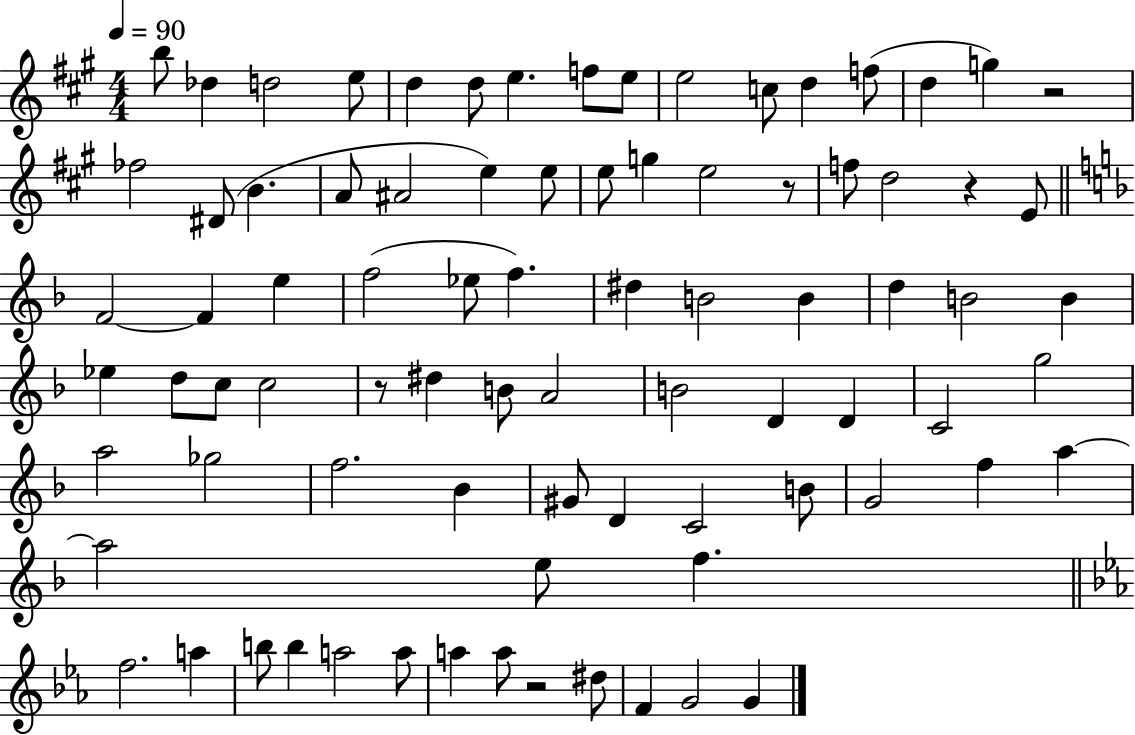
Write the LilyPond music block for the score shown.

{
  \clef treble
  \numericTimeSignature
  \time 4/4
  \key a \major
  \tempo 4 = 90
  b''8 des''4 d''2 e''8 | d''4 d''8 e''4. f''8 e''8 | e''2 c''8 d''4 f''8( | d''4 g''4) r2 | \break fes''2 dis'8( b'4. | a'8 ais'2 e''4) e''8 | e''8 g''4 e''2 r8 | f''8 d''2 r4 e'8 | \break \bar "||" \break \key f \major f'2~ f'4 e''4 | f''2( ees''8 f''4.) | dis''4 b'2 b'4 | d''4 b'2 b'4 | \break ees''4 d''8 c''8 c''2 | r8 dis''4 b'8 a'2 | b'2 d'4 d'4 | c'2 g''2 | \break a''2 ges''2 | f''2. bes'4 | gis'8 d'4 c'2 b'8 | g'2 f''4 a''4~ | \break a''2 e''8 f''4. | \bar "||" \break \key ees \major f''2. a''4 | b''8 b''4 a''2 a''8 | a''4 a''8 r2 dis''8 | f'4 g'2 g'4 | \break \bar "|."
}